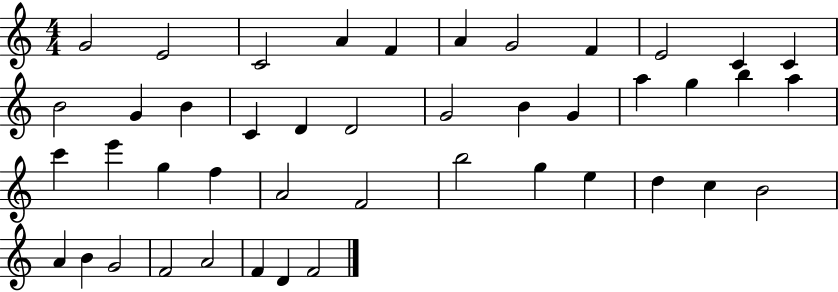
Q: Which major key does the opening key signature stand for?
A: C major